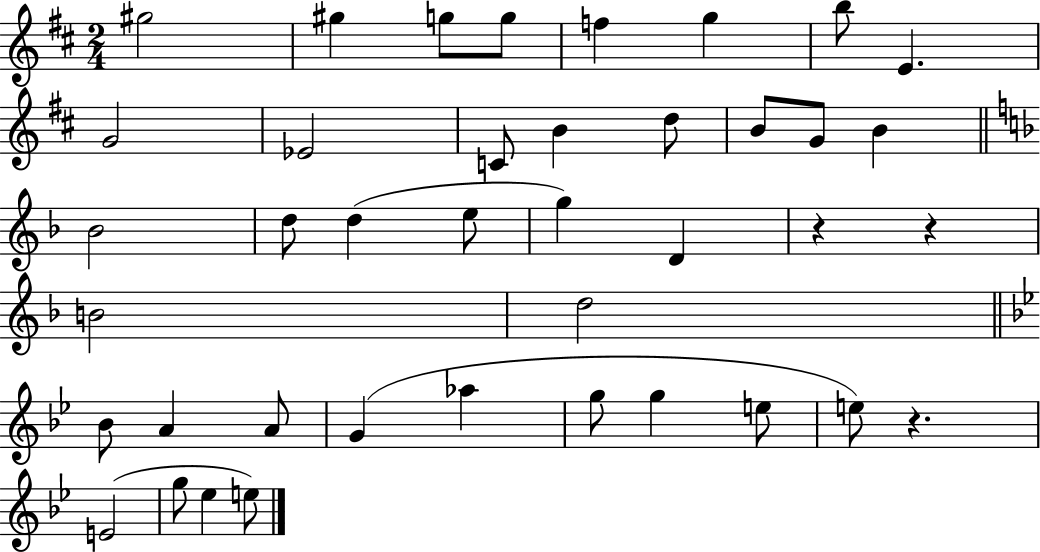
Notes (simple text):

G#5/h G#5/q G5/e G5/e F5/q G5/q B5/e E4/q. G4/h Eb4/h C4/e B4/q D5/e B4/e G4/e B4/q Bb4/h D5/e D5/q E5/e G5/q D4/q R/q R/q B4/h D5/h Bb4/e A4/q A4/e G4/q Ab5/q G5/e G5/q E5/e E5/e R/q. E4/h G5/e Eb5/q E5/e